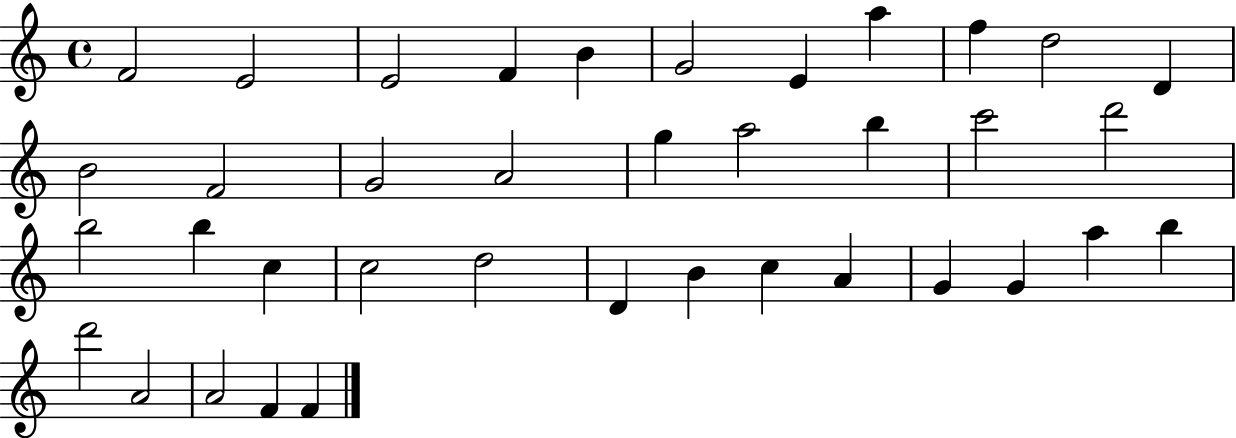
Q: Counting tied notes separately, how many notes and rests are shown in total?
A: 38